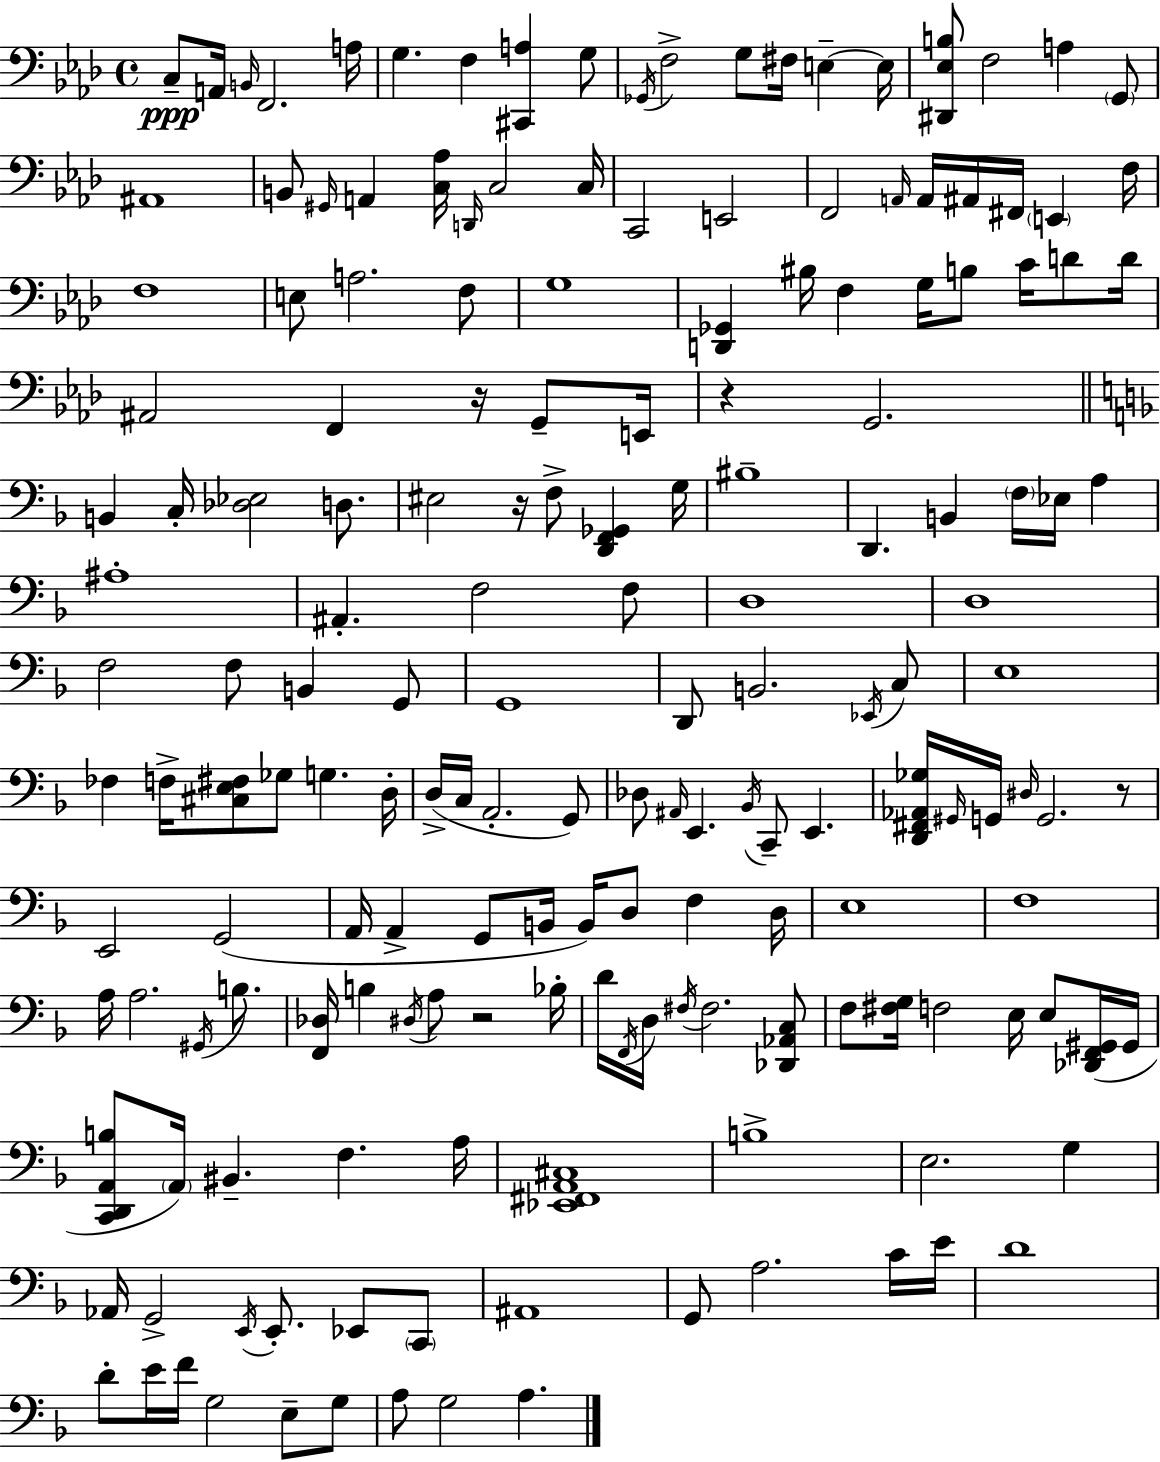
C3/e A2/s {B2/s} F2/h. A3/s G3/q. F3/q [C#2,A3]/q G3/e {Gb2/s} F3/h G3/e F#3/s E3/q E3/s [D#2,Eb3,B3]/e F3/h A3/q G2/e A#2/w B2/e {G#2/s} A2/q [C3,Ab3]/s {D2/s} C3/h C3/s C2/h E2/h F2/h {A2/s} A2/s A#2/s F#2/s E2/q F3/s F3/w E3/e A3/h. F3/e G3/w [D2,Gb2]/q B#3/s F3/q G3/s B3/e C4/s D4/e D4/s A#2/h F2/q R/s G2/e E2/s R/q G2/h. B2/q C3/s [Db3,Eb3]/h D3/e. E#3/h R/s F3/e [D2,F2,Gb2]/q G3/s B#3/w D2/q. B2/q F3/s Eb3/s A3/q A#3/w A#2/q. F3/h F3/e D3/w D3/w F3/h F3/e B2/q G2/e G2/w D2/e B2/h. {Eb2/s} C3/e E3/w Fb3/q F3/s [C#3,E3,F#3]/e Gb3/e G3/q. D3/s D3/s C3/s A2/h. G2/e Db3/e {A#2/s} E2/q. {Bb2/s} C2/e E2/q. [D2,F#2,Ab2,Gb3]/s {G#2/s} G2/s {D#3/s} G2/h. R/e E2/h G2/h A2/s A2/q G2/e B2/s B2/s D3/e F3/q D3/s E3/w F3/w A3/s A3/h. {G#2/s} B3/e. [F2,Db3]/s B3/q {D#3/s} A3/e R/h Bb3/s D4/s {F2/s} D3/s {F#3/s} F#3/h. [Db2,Ab2,C3]/e F3/e [F#3,G3]/s F3/h E3/s E3/e [Db2,F2,G#2]/s G#2/s [C2,D2,A2,B3]/e A2/s B#2/q. F3/q. A3/s [Eb2,F#2,A2,C#3]/w B3/w E3/h. G3/q Ab2/s G2/h {E2/s} E2/e. Eb2/e C2/e A#2/w G2/e A3/h. C4/s E4/s D4/w D4/e E4/s F4/s G3/h E3/e G3/e A3/e G3/h A3/q.